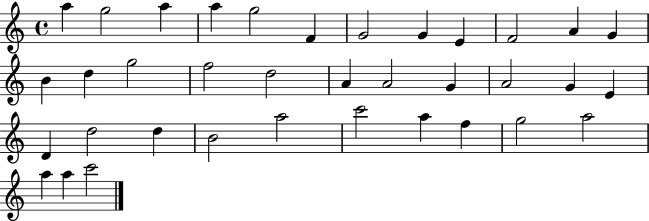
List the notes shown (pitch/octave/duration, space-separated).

A5/q G5/h A5/q A5/q G5/h F4/q G4/h G4/q E4/q F4/h A4/q G4/q B4/q D5/q G5/h F5/h D5/h A4/q A4/h G4/q A4/h G4/q E4/q D4/q D5/h D5/q B4/h A5/h C6/h A5/q F5/q G5/h A5/h A5/q A5/q C6/h